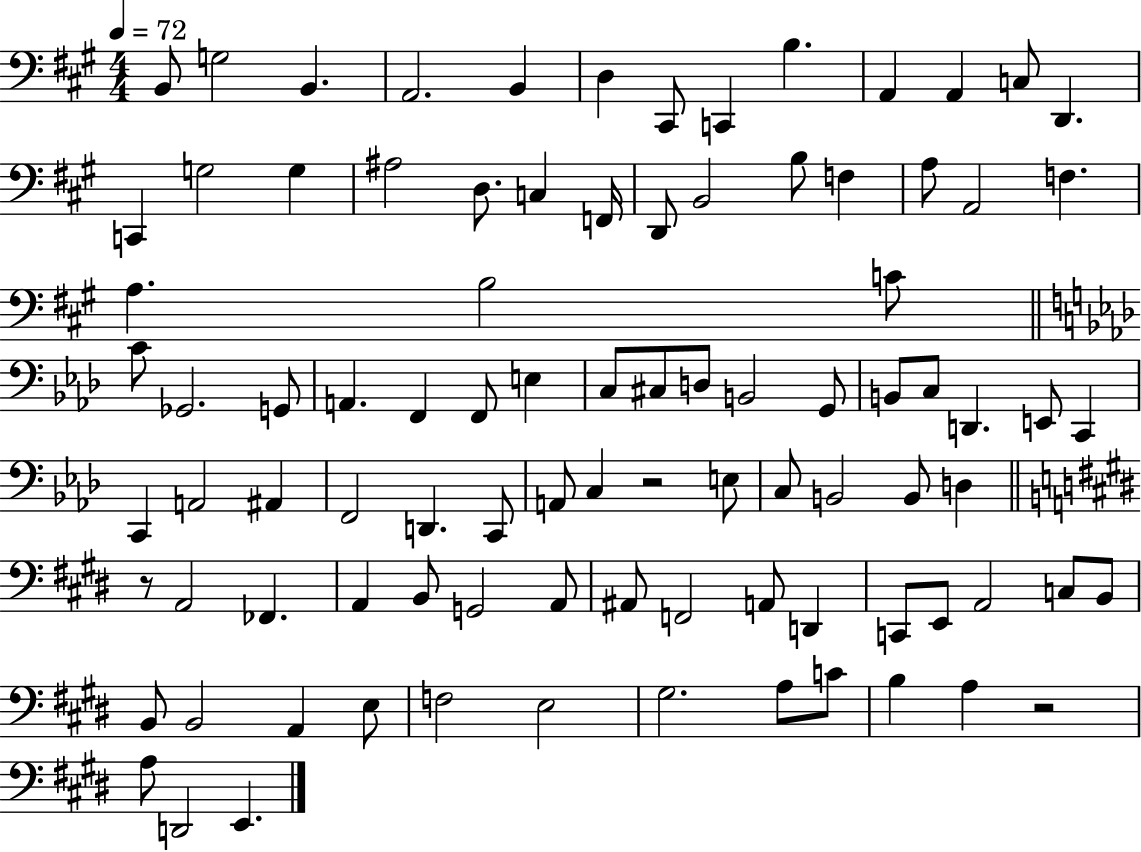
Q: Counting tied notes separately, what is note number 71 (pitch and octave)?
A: C2